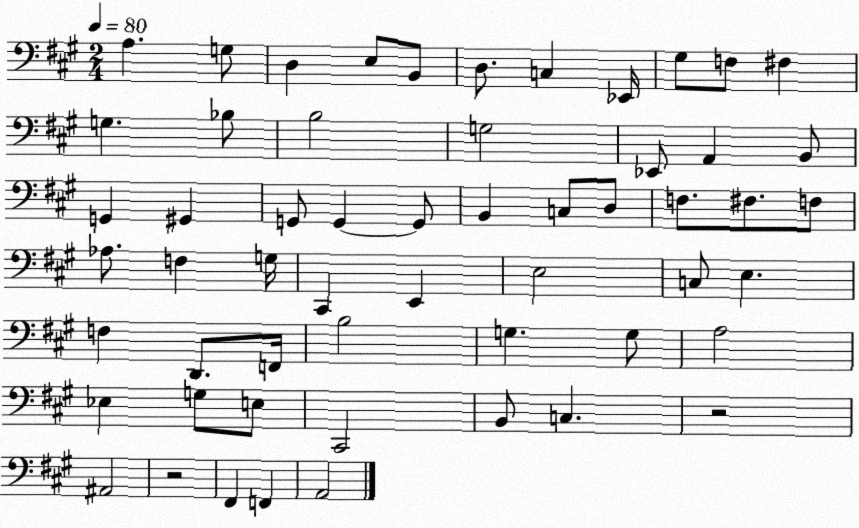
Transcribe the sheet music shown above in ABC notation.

X:1
T:
M:2/4
L:1/8
Q:1/4=80
K:A clef=bass
A,3 =G, | D,2 E, B,, | D,3/2 =C,2 _E,,/2 | G, =F, ^F,2 |
=G,3 _B, | B,4 | =G,4 | _E,, A,,2 B,, |
=G,,2 ^G,,2 | =G,, =G,,2- =G,, | B,,2 =C, D, | =F,3/2 ^F,3/2 =F, |
_A,3/2 =F,2 =G,/2 | C,,2 E,,2 | E,4 | =C, E,3 |
=F,2 D,,3/2 =F,,/2 | B,4 | =G,3 =G, | A,4 |
_E,2 =G, =E, | C,,4 | B,, =C,3 | z4 |
^A,,4 | z4 | F,,2 =F,,2 | A,,4 |]